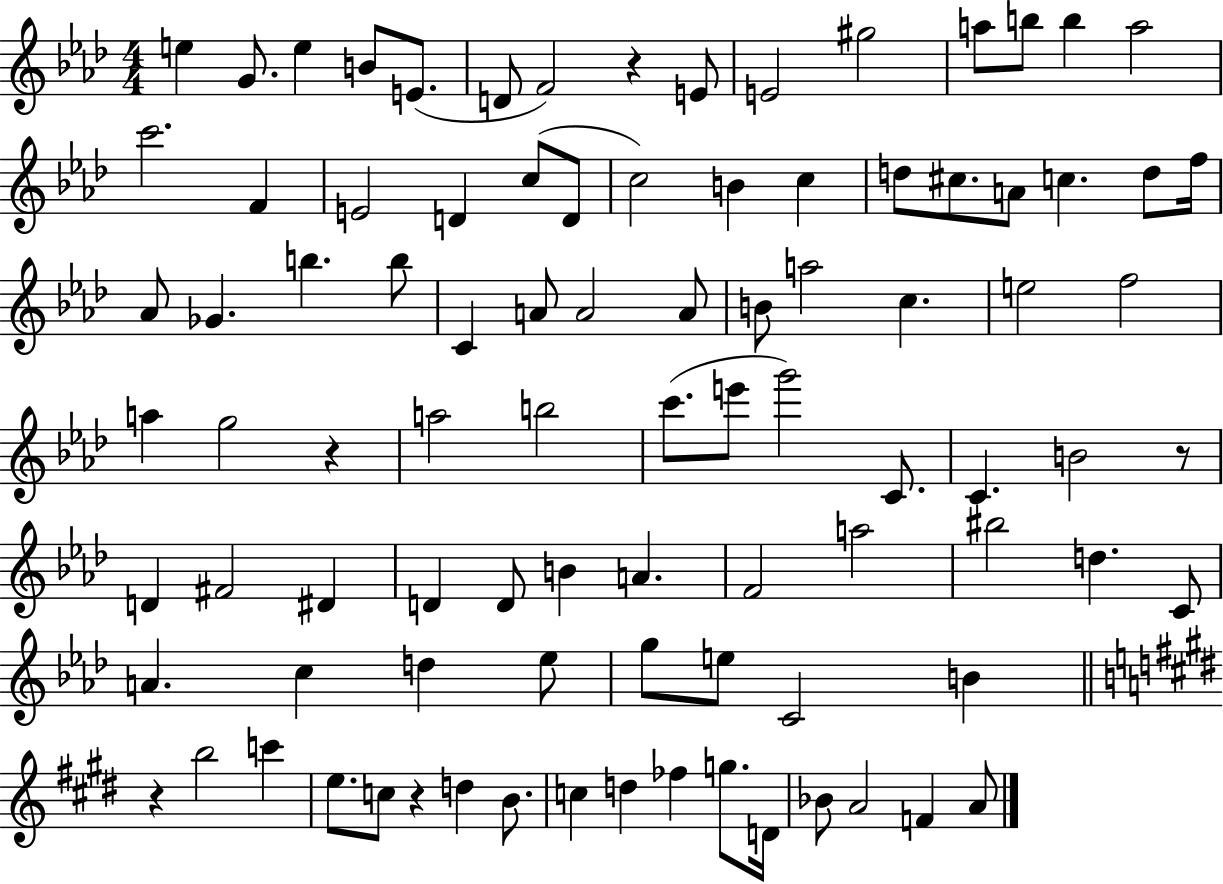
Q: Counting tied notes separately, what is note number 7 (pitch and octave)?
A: F4